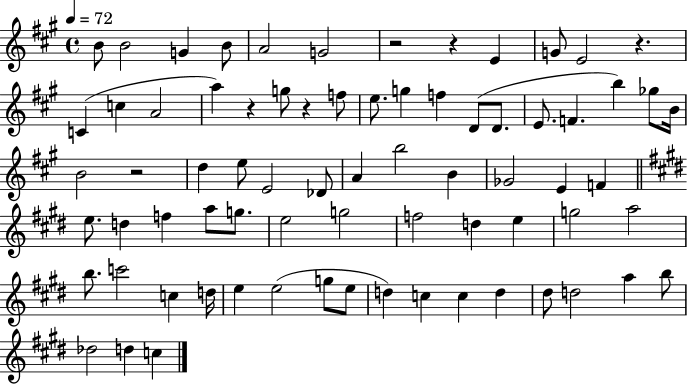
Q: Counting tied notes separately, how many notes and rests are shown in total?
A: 73